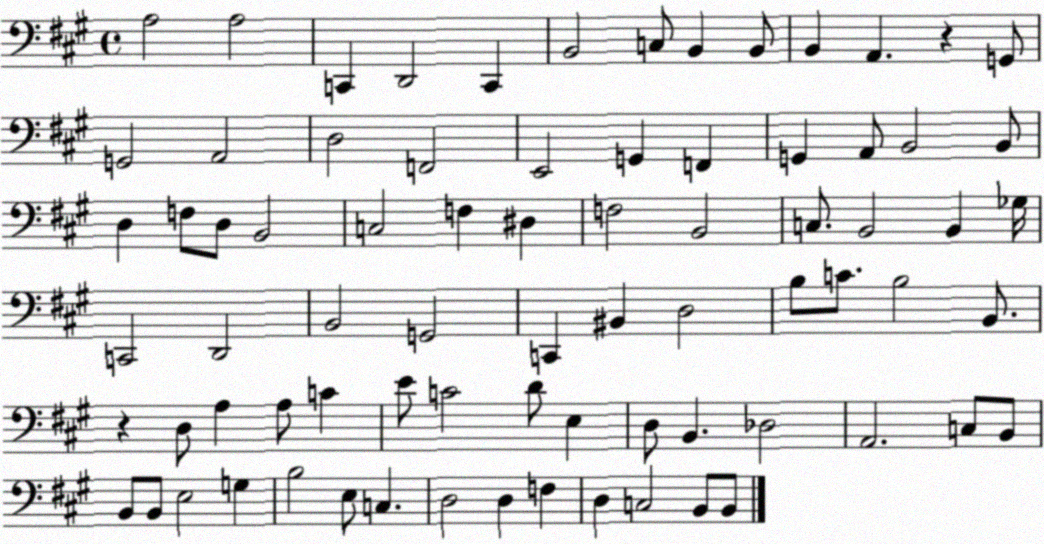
X:1
T:
M:C
L:1/8
K:A clef=bass
A,4 A,4 | =C,,2 D,,4 =C,,2 | B,,4 =C, B,,2 B,, | B,,2 A,,3 z2 =G,, |
=G,,4 A,,4 | D,4 =F,,4 | E,,4 =G,,2 =F,,2 | =G,,2 A,, B,,4 B,, |
D,2 =F, D, B,,4 | =C,4 =F,2 ^D,2 | =F,4 B,,4 | =C,3/2 B,,4 B,,2 _G,/2 |
=C,,4 D,,4 | B,,4 =G,,4 | =C,,2 ^B,,2 D,4 | B, =C3/2 B,4 B,,3/2 |
z2 D, A,2 A, =C2 | E =C4 D E,2 | D, B,,3 _D,4 | A,,6 =C, B,, |
B,, B,, E,4 =G,2 | B,4 E, =C,3 | D,4 D,2 =F,2 | D,2 =C,4 B,, B,, |]